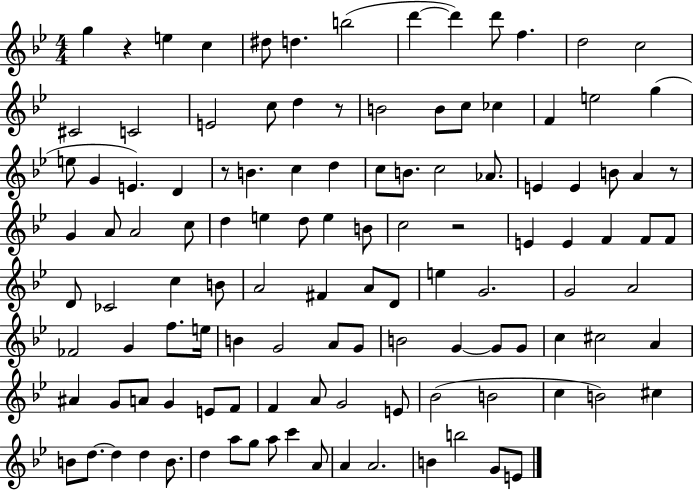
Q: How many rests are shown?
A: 5